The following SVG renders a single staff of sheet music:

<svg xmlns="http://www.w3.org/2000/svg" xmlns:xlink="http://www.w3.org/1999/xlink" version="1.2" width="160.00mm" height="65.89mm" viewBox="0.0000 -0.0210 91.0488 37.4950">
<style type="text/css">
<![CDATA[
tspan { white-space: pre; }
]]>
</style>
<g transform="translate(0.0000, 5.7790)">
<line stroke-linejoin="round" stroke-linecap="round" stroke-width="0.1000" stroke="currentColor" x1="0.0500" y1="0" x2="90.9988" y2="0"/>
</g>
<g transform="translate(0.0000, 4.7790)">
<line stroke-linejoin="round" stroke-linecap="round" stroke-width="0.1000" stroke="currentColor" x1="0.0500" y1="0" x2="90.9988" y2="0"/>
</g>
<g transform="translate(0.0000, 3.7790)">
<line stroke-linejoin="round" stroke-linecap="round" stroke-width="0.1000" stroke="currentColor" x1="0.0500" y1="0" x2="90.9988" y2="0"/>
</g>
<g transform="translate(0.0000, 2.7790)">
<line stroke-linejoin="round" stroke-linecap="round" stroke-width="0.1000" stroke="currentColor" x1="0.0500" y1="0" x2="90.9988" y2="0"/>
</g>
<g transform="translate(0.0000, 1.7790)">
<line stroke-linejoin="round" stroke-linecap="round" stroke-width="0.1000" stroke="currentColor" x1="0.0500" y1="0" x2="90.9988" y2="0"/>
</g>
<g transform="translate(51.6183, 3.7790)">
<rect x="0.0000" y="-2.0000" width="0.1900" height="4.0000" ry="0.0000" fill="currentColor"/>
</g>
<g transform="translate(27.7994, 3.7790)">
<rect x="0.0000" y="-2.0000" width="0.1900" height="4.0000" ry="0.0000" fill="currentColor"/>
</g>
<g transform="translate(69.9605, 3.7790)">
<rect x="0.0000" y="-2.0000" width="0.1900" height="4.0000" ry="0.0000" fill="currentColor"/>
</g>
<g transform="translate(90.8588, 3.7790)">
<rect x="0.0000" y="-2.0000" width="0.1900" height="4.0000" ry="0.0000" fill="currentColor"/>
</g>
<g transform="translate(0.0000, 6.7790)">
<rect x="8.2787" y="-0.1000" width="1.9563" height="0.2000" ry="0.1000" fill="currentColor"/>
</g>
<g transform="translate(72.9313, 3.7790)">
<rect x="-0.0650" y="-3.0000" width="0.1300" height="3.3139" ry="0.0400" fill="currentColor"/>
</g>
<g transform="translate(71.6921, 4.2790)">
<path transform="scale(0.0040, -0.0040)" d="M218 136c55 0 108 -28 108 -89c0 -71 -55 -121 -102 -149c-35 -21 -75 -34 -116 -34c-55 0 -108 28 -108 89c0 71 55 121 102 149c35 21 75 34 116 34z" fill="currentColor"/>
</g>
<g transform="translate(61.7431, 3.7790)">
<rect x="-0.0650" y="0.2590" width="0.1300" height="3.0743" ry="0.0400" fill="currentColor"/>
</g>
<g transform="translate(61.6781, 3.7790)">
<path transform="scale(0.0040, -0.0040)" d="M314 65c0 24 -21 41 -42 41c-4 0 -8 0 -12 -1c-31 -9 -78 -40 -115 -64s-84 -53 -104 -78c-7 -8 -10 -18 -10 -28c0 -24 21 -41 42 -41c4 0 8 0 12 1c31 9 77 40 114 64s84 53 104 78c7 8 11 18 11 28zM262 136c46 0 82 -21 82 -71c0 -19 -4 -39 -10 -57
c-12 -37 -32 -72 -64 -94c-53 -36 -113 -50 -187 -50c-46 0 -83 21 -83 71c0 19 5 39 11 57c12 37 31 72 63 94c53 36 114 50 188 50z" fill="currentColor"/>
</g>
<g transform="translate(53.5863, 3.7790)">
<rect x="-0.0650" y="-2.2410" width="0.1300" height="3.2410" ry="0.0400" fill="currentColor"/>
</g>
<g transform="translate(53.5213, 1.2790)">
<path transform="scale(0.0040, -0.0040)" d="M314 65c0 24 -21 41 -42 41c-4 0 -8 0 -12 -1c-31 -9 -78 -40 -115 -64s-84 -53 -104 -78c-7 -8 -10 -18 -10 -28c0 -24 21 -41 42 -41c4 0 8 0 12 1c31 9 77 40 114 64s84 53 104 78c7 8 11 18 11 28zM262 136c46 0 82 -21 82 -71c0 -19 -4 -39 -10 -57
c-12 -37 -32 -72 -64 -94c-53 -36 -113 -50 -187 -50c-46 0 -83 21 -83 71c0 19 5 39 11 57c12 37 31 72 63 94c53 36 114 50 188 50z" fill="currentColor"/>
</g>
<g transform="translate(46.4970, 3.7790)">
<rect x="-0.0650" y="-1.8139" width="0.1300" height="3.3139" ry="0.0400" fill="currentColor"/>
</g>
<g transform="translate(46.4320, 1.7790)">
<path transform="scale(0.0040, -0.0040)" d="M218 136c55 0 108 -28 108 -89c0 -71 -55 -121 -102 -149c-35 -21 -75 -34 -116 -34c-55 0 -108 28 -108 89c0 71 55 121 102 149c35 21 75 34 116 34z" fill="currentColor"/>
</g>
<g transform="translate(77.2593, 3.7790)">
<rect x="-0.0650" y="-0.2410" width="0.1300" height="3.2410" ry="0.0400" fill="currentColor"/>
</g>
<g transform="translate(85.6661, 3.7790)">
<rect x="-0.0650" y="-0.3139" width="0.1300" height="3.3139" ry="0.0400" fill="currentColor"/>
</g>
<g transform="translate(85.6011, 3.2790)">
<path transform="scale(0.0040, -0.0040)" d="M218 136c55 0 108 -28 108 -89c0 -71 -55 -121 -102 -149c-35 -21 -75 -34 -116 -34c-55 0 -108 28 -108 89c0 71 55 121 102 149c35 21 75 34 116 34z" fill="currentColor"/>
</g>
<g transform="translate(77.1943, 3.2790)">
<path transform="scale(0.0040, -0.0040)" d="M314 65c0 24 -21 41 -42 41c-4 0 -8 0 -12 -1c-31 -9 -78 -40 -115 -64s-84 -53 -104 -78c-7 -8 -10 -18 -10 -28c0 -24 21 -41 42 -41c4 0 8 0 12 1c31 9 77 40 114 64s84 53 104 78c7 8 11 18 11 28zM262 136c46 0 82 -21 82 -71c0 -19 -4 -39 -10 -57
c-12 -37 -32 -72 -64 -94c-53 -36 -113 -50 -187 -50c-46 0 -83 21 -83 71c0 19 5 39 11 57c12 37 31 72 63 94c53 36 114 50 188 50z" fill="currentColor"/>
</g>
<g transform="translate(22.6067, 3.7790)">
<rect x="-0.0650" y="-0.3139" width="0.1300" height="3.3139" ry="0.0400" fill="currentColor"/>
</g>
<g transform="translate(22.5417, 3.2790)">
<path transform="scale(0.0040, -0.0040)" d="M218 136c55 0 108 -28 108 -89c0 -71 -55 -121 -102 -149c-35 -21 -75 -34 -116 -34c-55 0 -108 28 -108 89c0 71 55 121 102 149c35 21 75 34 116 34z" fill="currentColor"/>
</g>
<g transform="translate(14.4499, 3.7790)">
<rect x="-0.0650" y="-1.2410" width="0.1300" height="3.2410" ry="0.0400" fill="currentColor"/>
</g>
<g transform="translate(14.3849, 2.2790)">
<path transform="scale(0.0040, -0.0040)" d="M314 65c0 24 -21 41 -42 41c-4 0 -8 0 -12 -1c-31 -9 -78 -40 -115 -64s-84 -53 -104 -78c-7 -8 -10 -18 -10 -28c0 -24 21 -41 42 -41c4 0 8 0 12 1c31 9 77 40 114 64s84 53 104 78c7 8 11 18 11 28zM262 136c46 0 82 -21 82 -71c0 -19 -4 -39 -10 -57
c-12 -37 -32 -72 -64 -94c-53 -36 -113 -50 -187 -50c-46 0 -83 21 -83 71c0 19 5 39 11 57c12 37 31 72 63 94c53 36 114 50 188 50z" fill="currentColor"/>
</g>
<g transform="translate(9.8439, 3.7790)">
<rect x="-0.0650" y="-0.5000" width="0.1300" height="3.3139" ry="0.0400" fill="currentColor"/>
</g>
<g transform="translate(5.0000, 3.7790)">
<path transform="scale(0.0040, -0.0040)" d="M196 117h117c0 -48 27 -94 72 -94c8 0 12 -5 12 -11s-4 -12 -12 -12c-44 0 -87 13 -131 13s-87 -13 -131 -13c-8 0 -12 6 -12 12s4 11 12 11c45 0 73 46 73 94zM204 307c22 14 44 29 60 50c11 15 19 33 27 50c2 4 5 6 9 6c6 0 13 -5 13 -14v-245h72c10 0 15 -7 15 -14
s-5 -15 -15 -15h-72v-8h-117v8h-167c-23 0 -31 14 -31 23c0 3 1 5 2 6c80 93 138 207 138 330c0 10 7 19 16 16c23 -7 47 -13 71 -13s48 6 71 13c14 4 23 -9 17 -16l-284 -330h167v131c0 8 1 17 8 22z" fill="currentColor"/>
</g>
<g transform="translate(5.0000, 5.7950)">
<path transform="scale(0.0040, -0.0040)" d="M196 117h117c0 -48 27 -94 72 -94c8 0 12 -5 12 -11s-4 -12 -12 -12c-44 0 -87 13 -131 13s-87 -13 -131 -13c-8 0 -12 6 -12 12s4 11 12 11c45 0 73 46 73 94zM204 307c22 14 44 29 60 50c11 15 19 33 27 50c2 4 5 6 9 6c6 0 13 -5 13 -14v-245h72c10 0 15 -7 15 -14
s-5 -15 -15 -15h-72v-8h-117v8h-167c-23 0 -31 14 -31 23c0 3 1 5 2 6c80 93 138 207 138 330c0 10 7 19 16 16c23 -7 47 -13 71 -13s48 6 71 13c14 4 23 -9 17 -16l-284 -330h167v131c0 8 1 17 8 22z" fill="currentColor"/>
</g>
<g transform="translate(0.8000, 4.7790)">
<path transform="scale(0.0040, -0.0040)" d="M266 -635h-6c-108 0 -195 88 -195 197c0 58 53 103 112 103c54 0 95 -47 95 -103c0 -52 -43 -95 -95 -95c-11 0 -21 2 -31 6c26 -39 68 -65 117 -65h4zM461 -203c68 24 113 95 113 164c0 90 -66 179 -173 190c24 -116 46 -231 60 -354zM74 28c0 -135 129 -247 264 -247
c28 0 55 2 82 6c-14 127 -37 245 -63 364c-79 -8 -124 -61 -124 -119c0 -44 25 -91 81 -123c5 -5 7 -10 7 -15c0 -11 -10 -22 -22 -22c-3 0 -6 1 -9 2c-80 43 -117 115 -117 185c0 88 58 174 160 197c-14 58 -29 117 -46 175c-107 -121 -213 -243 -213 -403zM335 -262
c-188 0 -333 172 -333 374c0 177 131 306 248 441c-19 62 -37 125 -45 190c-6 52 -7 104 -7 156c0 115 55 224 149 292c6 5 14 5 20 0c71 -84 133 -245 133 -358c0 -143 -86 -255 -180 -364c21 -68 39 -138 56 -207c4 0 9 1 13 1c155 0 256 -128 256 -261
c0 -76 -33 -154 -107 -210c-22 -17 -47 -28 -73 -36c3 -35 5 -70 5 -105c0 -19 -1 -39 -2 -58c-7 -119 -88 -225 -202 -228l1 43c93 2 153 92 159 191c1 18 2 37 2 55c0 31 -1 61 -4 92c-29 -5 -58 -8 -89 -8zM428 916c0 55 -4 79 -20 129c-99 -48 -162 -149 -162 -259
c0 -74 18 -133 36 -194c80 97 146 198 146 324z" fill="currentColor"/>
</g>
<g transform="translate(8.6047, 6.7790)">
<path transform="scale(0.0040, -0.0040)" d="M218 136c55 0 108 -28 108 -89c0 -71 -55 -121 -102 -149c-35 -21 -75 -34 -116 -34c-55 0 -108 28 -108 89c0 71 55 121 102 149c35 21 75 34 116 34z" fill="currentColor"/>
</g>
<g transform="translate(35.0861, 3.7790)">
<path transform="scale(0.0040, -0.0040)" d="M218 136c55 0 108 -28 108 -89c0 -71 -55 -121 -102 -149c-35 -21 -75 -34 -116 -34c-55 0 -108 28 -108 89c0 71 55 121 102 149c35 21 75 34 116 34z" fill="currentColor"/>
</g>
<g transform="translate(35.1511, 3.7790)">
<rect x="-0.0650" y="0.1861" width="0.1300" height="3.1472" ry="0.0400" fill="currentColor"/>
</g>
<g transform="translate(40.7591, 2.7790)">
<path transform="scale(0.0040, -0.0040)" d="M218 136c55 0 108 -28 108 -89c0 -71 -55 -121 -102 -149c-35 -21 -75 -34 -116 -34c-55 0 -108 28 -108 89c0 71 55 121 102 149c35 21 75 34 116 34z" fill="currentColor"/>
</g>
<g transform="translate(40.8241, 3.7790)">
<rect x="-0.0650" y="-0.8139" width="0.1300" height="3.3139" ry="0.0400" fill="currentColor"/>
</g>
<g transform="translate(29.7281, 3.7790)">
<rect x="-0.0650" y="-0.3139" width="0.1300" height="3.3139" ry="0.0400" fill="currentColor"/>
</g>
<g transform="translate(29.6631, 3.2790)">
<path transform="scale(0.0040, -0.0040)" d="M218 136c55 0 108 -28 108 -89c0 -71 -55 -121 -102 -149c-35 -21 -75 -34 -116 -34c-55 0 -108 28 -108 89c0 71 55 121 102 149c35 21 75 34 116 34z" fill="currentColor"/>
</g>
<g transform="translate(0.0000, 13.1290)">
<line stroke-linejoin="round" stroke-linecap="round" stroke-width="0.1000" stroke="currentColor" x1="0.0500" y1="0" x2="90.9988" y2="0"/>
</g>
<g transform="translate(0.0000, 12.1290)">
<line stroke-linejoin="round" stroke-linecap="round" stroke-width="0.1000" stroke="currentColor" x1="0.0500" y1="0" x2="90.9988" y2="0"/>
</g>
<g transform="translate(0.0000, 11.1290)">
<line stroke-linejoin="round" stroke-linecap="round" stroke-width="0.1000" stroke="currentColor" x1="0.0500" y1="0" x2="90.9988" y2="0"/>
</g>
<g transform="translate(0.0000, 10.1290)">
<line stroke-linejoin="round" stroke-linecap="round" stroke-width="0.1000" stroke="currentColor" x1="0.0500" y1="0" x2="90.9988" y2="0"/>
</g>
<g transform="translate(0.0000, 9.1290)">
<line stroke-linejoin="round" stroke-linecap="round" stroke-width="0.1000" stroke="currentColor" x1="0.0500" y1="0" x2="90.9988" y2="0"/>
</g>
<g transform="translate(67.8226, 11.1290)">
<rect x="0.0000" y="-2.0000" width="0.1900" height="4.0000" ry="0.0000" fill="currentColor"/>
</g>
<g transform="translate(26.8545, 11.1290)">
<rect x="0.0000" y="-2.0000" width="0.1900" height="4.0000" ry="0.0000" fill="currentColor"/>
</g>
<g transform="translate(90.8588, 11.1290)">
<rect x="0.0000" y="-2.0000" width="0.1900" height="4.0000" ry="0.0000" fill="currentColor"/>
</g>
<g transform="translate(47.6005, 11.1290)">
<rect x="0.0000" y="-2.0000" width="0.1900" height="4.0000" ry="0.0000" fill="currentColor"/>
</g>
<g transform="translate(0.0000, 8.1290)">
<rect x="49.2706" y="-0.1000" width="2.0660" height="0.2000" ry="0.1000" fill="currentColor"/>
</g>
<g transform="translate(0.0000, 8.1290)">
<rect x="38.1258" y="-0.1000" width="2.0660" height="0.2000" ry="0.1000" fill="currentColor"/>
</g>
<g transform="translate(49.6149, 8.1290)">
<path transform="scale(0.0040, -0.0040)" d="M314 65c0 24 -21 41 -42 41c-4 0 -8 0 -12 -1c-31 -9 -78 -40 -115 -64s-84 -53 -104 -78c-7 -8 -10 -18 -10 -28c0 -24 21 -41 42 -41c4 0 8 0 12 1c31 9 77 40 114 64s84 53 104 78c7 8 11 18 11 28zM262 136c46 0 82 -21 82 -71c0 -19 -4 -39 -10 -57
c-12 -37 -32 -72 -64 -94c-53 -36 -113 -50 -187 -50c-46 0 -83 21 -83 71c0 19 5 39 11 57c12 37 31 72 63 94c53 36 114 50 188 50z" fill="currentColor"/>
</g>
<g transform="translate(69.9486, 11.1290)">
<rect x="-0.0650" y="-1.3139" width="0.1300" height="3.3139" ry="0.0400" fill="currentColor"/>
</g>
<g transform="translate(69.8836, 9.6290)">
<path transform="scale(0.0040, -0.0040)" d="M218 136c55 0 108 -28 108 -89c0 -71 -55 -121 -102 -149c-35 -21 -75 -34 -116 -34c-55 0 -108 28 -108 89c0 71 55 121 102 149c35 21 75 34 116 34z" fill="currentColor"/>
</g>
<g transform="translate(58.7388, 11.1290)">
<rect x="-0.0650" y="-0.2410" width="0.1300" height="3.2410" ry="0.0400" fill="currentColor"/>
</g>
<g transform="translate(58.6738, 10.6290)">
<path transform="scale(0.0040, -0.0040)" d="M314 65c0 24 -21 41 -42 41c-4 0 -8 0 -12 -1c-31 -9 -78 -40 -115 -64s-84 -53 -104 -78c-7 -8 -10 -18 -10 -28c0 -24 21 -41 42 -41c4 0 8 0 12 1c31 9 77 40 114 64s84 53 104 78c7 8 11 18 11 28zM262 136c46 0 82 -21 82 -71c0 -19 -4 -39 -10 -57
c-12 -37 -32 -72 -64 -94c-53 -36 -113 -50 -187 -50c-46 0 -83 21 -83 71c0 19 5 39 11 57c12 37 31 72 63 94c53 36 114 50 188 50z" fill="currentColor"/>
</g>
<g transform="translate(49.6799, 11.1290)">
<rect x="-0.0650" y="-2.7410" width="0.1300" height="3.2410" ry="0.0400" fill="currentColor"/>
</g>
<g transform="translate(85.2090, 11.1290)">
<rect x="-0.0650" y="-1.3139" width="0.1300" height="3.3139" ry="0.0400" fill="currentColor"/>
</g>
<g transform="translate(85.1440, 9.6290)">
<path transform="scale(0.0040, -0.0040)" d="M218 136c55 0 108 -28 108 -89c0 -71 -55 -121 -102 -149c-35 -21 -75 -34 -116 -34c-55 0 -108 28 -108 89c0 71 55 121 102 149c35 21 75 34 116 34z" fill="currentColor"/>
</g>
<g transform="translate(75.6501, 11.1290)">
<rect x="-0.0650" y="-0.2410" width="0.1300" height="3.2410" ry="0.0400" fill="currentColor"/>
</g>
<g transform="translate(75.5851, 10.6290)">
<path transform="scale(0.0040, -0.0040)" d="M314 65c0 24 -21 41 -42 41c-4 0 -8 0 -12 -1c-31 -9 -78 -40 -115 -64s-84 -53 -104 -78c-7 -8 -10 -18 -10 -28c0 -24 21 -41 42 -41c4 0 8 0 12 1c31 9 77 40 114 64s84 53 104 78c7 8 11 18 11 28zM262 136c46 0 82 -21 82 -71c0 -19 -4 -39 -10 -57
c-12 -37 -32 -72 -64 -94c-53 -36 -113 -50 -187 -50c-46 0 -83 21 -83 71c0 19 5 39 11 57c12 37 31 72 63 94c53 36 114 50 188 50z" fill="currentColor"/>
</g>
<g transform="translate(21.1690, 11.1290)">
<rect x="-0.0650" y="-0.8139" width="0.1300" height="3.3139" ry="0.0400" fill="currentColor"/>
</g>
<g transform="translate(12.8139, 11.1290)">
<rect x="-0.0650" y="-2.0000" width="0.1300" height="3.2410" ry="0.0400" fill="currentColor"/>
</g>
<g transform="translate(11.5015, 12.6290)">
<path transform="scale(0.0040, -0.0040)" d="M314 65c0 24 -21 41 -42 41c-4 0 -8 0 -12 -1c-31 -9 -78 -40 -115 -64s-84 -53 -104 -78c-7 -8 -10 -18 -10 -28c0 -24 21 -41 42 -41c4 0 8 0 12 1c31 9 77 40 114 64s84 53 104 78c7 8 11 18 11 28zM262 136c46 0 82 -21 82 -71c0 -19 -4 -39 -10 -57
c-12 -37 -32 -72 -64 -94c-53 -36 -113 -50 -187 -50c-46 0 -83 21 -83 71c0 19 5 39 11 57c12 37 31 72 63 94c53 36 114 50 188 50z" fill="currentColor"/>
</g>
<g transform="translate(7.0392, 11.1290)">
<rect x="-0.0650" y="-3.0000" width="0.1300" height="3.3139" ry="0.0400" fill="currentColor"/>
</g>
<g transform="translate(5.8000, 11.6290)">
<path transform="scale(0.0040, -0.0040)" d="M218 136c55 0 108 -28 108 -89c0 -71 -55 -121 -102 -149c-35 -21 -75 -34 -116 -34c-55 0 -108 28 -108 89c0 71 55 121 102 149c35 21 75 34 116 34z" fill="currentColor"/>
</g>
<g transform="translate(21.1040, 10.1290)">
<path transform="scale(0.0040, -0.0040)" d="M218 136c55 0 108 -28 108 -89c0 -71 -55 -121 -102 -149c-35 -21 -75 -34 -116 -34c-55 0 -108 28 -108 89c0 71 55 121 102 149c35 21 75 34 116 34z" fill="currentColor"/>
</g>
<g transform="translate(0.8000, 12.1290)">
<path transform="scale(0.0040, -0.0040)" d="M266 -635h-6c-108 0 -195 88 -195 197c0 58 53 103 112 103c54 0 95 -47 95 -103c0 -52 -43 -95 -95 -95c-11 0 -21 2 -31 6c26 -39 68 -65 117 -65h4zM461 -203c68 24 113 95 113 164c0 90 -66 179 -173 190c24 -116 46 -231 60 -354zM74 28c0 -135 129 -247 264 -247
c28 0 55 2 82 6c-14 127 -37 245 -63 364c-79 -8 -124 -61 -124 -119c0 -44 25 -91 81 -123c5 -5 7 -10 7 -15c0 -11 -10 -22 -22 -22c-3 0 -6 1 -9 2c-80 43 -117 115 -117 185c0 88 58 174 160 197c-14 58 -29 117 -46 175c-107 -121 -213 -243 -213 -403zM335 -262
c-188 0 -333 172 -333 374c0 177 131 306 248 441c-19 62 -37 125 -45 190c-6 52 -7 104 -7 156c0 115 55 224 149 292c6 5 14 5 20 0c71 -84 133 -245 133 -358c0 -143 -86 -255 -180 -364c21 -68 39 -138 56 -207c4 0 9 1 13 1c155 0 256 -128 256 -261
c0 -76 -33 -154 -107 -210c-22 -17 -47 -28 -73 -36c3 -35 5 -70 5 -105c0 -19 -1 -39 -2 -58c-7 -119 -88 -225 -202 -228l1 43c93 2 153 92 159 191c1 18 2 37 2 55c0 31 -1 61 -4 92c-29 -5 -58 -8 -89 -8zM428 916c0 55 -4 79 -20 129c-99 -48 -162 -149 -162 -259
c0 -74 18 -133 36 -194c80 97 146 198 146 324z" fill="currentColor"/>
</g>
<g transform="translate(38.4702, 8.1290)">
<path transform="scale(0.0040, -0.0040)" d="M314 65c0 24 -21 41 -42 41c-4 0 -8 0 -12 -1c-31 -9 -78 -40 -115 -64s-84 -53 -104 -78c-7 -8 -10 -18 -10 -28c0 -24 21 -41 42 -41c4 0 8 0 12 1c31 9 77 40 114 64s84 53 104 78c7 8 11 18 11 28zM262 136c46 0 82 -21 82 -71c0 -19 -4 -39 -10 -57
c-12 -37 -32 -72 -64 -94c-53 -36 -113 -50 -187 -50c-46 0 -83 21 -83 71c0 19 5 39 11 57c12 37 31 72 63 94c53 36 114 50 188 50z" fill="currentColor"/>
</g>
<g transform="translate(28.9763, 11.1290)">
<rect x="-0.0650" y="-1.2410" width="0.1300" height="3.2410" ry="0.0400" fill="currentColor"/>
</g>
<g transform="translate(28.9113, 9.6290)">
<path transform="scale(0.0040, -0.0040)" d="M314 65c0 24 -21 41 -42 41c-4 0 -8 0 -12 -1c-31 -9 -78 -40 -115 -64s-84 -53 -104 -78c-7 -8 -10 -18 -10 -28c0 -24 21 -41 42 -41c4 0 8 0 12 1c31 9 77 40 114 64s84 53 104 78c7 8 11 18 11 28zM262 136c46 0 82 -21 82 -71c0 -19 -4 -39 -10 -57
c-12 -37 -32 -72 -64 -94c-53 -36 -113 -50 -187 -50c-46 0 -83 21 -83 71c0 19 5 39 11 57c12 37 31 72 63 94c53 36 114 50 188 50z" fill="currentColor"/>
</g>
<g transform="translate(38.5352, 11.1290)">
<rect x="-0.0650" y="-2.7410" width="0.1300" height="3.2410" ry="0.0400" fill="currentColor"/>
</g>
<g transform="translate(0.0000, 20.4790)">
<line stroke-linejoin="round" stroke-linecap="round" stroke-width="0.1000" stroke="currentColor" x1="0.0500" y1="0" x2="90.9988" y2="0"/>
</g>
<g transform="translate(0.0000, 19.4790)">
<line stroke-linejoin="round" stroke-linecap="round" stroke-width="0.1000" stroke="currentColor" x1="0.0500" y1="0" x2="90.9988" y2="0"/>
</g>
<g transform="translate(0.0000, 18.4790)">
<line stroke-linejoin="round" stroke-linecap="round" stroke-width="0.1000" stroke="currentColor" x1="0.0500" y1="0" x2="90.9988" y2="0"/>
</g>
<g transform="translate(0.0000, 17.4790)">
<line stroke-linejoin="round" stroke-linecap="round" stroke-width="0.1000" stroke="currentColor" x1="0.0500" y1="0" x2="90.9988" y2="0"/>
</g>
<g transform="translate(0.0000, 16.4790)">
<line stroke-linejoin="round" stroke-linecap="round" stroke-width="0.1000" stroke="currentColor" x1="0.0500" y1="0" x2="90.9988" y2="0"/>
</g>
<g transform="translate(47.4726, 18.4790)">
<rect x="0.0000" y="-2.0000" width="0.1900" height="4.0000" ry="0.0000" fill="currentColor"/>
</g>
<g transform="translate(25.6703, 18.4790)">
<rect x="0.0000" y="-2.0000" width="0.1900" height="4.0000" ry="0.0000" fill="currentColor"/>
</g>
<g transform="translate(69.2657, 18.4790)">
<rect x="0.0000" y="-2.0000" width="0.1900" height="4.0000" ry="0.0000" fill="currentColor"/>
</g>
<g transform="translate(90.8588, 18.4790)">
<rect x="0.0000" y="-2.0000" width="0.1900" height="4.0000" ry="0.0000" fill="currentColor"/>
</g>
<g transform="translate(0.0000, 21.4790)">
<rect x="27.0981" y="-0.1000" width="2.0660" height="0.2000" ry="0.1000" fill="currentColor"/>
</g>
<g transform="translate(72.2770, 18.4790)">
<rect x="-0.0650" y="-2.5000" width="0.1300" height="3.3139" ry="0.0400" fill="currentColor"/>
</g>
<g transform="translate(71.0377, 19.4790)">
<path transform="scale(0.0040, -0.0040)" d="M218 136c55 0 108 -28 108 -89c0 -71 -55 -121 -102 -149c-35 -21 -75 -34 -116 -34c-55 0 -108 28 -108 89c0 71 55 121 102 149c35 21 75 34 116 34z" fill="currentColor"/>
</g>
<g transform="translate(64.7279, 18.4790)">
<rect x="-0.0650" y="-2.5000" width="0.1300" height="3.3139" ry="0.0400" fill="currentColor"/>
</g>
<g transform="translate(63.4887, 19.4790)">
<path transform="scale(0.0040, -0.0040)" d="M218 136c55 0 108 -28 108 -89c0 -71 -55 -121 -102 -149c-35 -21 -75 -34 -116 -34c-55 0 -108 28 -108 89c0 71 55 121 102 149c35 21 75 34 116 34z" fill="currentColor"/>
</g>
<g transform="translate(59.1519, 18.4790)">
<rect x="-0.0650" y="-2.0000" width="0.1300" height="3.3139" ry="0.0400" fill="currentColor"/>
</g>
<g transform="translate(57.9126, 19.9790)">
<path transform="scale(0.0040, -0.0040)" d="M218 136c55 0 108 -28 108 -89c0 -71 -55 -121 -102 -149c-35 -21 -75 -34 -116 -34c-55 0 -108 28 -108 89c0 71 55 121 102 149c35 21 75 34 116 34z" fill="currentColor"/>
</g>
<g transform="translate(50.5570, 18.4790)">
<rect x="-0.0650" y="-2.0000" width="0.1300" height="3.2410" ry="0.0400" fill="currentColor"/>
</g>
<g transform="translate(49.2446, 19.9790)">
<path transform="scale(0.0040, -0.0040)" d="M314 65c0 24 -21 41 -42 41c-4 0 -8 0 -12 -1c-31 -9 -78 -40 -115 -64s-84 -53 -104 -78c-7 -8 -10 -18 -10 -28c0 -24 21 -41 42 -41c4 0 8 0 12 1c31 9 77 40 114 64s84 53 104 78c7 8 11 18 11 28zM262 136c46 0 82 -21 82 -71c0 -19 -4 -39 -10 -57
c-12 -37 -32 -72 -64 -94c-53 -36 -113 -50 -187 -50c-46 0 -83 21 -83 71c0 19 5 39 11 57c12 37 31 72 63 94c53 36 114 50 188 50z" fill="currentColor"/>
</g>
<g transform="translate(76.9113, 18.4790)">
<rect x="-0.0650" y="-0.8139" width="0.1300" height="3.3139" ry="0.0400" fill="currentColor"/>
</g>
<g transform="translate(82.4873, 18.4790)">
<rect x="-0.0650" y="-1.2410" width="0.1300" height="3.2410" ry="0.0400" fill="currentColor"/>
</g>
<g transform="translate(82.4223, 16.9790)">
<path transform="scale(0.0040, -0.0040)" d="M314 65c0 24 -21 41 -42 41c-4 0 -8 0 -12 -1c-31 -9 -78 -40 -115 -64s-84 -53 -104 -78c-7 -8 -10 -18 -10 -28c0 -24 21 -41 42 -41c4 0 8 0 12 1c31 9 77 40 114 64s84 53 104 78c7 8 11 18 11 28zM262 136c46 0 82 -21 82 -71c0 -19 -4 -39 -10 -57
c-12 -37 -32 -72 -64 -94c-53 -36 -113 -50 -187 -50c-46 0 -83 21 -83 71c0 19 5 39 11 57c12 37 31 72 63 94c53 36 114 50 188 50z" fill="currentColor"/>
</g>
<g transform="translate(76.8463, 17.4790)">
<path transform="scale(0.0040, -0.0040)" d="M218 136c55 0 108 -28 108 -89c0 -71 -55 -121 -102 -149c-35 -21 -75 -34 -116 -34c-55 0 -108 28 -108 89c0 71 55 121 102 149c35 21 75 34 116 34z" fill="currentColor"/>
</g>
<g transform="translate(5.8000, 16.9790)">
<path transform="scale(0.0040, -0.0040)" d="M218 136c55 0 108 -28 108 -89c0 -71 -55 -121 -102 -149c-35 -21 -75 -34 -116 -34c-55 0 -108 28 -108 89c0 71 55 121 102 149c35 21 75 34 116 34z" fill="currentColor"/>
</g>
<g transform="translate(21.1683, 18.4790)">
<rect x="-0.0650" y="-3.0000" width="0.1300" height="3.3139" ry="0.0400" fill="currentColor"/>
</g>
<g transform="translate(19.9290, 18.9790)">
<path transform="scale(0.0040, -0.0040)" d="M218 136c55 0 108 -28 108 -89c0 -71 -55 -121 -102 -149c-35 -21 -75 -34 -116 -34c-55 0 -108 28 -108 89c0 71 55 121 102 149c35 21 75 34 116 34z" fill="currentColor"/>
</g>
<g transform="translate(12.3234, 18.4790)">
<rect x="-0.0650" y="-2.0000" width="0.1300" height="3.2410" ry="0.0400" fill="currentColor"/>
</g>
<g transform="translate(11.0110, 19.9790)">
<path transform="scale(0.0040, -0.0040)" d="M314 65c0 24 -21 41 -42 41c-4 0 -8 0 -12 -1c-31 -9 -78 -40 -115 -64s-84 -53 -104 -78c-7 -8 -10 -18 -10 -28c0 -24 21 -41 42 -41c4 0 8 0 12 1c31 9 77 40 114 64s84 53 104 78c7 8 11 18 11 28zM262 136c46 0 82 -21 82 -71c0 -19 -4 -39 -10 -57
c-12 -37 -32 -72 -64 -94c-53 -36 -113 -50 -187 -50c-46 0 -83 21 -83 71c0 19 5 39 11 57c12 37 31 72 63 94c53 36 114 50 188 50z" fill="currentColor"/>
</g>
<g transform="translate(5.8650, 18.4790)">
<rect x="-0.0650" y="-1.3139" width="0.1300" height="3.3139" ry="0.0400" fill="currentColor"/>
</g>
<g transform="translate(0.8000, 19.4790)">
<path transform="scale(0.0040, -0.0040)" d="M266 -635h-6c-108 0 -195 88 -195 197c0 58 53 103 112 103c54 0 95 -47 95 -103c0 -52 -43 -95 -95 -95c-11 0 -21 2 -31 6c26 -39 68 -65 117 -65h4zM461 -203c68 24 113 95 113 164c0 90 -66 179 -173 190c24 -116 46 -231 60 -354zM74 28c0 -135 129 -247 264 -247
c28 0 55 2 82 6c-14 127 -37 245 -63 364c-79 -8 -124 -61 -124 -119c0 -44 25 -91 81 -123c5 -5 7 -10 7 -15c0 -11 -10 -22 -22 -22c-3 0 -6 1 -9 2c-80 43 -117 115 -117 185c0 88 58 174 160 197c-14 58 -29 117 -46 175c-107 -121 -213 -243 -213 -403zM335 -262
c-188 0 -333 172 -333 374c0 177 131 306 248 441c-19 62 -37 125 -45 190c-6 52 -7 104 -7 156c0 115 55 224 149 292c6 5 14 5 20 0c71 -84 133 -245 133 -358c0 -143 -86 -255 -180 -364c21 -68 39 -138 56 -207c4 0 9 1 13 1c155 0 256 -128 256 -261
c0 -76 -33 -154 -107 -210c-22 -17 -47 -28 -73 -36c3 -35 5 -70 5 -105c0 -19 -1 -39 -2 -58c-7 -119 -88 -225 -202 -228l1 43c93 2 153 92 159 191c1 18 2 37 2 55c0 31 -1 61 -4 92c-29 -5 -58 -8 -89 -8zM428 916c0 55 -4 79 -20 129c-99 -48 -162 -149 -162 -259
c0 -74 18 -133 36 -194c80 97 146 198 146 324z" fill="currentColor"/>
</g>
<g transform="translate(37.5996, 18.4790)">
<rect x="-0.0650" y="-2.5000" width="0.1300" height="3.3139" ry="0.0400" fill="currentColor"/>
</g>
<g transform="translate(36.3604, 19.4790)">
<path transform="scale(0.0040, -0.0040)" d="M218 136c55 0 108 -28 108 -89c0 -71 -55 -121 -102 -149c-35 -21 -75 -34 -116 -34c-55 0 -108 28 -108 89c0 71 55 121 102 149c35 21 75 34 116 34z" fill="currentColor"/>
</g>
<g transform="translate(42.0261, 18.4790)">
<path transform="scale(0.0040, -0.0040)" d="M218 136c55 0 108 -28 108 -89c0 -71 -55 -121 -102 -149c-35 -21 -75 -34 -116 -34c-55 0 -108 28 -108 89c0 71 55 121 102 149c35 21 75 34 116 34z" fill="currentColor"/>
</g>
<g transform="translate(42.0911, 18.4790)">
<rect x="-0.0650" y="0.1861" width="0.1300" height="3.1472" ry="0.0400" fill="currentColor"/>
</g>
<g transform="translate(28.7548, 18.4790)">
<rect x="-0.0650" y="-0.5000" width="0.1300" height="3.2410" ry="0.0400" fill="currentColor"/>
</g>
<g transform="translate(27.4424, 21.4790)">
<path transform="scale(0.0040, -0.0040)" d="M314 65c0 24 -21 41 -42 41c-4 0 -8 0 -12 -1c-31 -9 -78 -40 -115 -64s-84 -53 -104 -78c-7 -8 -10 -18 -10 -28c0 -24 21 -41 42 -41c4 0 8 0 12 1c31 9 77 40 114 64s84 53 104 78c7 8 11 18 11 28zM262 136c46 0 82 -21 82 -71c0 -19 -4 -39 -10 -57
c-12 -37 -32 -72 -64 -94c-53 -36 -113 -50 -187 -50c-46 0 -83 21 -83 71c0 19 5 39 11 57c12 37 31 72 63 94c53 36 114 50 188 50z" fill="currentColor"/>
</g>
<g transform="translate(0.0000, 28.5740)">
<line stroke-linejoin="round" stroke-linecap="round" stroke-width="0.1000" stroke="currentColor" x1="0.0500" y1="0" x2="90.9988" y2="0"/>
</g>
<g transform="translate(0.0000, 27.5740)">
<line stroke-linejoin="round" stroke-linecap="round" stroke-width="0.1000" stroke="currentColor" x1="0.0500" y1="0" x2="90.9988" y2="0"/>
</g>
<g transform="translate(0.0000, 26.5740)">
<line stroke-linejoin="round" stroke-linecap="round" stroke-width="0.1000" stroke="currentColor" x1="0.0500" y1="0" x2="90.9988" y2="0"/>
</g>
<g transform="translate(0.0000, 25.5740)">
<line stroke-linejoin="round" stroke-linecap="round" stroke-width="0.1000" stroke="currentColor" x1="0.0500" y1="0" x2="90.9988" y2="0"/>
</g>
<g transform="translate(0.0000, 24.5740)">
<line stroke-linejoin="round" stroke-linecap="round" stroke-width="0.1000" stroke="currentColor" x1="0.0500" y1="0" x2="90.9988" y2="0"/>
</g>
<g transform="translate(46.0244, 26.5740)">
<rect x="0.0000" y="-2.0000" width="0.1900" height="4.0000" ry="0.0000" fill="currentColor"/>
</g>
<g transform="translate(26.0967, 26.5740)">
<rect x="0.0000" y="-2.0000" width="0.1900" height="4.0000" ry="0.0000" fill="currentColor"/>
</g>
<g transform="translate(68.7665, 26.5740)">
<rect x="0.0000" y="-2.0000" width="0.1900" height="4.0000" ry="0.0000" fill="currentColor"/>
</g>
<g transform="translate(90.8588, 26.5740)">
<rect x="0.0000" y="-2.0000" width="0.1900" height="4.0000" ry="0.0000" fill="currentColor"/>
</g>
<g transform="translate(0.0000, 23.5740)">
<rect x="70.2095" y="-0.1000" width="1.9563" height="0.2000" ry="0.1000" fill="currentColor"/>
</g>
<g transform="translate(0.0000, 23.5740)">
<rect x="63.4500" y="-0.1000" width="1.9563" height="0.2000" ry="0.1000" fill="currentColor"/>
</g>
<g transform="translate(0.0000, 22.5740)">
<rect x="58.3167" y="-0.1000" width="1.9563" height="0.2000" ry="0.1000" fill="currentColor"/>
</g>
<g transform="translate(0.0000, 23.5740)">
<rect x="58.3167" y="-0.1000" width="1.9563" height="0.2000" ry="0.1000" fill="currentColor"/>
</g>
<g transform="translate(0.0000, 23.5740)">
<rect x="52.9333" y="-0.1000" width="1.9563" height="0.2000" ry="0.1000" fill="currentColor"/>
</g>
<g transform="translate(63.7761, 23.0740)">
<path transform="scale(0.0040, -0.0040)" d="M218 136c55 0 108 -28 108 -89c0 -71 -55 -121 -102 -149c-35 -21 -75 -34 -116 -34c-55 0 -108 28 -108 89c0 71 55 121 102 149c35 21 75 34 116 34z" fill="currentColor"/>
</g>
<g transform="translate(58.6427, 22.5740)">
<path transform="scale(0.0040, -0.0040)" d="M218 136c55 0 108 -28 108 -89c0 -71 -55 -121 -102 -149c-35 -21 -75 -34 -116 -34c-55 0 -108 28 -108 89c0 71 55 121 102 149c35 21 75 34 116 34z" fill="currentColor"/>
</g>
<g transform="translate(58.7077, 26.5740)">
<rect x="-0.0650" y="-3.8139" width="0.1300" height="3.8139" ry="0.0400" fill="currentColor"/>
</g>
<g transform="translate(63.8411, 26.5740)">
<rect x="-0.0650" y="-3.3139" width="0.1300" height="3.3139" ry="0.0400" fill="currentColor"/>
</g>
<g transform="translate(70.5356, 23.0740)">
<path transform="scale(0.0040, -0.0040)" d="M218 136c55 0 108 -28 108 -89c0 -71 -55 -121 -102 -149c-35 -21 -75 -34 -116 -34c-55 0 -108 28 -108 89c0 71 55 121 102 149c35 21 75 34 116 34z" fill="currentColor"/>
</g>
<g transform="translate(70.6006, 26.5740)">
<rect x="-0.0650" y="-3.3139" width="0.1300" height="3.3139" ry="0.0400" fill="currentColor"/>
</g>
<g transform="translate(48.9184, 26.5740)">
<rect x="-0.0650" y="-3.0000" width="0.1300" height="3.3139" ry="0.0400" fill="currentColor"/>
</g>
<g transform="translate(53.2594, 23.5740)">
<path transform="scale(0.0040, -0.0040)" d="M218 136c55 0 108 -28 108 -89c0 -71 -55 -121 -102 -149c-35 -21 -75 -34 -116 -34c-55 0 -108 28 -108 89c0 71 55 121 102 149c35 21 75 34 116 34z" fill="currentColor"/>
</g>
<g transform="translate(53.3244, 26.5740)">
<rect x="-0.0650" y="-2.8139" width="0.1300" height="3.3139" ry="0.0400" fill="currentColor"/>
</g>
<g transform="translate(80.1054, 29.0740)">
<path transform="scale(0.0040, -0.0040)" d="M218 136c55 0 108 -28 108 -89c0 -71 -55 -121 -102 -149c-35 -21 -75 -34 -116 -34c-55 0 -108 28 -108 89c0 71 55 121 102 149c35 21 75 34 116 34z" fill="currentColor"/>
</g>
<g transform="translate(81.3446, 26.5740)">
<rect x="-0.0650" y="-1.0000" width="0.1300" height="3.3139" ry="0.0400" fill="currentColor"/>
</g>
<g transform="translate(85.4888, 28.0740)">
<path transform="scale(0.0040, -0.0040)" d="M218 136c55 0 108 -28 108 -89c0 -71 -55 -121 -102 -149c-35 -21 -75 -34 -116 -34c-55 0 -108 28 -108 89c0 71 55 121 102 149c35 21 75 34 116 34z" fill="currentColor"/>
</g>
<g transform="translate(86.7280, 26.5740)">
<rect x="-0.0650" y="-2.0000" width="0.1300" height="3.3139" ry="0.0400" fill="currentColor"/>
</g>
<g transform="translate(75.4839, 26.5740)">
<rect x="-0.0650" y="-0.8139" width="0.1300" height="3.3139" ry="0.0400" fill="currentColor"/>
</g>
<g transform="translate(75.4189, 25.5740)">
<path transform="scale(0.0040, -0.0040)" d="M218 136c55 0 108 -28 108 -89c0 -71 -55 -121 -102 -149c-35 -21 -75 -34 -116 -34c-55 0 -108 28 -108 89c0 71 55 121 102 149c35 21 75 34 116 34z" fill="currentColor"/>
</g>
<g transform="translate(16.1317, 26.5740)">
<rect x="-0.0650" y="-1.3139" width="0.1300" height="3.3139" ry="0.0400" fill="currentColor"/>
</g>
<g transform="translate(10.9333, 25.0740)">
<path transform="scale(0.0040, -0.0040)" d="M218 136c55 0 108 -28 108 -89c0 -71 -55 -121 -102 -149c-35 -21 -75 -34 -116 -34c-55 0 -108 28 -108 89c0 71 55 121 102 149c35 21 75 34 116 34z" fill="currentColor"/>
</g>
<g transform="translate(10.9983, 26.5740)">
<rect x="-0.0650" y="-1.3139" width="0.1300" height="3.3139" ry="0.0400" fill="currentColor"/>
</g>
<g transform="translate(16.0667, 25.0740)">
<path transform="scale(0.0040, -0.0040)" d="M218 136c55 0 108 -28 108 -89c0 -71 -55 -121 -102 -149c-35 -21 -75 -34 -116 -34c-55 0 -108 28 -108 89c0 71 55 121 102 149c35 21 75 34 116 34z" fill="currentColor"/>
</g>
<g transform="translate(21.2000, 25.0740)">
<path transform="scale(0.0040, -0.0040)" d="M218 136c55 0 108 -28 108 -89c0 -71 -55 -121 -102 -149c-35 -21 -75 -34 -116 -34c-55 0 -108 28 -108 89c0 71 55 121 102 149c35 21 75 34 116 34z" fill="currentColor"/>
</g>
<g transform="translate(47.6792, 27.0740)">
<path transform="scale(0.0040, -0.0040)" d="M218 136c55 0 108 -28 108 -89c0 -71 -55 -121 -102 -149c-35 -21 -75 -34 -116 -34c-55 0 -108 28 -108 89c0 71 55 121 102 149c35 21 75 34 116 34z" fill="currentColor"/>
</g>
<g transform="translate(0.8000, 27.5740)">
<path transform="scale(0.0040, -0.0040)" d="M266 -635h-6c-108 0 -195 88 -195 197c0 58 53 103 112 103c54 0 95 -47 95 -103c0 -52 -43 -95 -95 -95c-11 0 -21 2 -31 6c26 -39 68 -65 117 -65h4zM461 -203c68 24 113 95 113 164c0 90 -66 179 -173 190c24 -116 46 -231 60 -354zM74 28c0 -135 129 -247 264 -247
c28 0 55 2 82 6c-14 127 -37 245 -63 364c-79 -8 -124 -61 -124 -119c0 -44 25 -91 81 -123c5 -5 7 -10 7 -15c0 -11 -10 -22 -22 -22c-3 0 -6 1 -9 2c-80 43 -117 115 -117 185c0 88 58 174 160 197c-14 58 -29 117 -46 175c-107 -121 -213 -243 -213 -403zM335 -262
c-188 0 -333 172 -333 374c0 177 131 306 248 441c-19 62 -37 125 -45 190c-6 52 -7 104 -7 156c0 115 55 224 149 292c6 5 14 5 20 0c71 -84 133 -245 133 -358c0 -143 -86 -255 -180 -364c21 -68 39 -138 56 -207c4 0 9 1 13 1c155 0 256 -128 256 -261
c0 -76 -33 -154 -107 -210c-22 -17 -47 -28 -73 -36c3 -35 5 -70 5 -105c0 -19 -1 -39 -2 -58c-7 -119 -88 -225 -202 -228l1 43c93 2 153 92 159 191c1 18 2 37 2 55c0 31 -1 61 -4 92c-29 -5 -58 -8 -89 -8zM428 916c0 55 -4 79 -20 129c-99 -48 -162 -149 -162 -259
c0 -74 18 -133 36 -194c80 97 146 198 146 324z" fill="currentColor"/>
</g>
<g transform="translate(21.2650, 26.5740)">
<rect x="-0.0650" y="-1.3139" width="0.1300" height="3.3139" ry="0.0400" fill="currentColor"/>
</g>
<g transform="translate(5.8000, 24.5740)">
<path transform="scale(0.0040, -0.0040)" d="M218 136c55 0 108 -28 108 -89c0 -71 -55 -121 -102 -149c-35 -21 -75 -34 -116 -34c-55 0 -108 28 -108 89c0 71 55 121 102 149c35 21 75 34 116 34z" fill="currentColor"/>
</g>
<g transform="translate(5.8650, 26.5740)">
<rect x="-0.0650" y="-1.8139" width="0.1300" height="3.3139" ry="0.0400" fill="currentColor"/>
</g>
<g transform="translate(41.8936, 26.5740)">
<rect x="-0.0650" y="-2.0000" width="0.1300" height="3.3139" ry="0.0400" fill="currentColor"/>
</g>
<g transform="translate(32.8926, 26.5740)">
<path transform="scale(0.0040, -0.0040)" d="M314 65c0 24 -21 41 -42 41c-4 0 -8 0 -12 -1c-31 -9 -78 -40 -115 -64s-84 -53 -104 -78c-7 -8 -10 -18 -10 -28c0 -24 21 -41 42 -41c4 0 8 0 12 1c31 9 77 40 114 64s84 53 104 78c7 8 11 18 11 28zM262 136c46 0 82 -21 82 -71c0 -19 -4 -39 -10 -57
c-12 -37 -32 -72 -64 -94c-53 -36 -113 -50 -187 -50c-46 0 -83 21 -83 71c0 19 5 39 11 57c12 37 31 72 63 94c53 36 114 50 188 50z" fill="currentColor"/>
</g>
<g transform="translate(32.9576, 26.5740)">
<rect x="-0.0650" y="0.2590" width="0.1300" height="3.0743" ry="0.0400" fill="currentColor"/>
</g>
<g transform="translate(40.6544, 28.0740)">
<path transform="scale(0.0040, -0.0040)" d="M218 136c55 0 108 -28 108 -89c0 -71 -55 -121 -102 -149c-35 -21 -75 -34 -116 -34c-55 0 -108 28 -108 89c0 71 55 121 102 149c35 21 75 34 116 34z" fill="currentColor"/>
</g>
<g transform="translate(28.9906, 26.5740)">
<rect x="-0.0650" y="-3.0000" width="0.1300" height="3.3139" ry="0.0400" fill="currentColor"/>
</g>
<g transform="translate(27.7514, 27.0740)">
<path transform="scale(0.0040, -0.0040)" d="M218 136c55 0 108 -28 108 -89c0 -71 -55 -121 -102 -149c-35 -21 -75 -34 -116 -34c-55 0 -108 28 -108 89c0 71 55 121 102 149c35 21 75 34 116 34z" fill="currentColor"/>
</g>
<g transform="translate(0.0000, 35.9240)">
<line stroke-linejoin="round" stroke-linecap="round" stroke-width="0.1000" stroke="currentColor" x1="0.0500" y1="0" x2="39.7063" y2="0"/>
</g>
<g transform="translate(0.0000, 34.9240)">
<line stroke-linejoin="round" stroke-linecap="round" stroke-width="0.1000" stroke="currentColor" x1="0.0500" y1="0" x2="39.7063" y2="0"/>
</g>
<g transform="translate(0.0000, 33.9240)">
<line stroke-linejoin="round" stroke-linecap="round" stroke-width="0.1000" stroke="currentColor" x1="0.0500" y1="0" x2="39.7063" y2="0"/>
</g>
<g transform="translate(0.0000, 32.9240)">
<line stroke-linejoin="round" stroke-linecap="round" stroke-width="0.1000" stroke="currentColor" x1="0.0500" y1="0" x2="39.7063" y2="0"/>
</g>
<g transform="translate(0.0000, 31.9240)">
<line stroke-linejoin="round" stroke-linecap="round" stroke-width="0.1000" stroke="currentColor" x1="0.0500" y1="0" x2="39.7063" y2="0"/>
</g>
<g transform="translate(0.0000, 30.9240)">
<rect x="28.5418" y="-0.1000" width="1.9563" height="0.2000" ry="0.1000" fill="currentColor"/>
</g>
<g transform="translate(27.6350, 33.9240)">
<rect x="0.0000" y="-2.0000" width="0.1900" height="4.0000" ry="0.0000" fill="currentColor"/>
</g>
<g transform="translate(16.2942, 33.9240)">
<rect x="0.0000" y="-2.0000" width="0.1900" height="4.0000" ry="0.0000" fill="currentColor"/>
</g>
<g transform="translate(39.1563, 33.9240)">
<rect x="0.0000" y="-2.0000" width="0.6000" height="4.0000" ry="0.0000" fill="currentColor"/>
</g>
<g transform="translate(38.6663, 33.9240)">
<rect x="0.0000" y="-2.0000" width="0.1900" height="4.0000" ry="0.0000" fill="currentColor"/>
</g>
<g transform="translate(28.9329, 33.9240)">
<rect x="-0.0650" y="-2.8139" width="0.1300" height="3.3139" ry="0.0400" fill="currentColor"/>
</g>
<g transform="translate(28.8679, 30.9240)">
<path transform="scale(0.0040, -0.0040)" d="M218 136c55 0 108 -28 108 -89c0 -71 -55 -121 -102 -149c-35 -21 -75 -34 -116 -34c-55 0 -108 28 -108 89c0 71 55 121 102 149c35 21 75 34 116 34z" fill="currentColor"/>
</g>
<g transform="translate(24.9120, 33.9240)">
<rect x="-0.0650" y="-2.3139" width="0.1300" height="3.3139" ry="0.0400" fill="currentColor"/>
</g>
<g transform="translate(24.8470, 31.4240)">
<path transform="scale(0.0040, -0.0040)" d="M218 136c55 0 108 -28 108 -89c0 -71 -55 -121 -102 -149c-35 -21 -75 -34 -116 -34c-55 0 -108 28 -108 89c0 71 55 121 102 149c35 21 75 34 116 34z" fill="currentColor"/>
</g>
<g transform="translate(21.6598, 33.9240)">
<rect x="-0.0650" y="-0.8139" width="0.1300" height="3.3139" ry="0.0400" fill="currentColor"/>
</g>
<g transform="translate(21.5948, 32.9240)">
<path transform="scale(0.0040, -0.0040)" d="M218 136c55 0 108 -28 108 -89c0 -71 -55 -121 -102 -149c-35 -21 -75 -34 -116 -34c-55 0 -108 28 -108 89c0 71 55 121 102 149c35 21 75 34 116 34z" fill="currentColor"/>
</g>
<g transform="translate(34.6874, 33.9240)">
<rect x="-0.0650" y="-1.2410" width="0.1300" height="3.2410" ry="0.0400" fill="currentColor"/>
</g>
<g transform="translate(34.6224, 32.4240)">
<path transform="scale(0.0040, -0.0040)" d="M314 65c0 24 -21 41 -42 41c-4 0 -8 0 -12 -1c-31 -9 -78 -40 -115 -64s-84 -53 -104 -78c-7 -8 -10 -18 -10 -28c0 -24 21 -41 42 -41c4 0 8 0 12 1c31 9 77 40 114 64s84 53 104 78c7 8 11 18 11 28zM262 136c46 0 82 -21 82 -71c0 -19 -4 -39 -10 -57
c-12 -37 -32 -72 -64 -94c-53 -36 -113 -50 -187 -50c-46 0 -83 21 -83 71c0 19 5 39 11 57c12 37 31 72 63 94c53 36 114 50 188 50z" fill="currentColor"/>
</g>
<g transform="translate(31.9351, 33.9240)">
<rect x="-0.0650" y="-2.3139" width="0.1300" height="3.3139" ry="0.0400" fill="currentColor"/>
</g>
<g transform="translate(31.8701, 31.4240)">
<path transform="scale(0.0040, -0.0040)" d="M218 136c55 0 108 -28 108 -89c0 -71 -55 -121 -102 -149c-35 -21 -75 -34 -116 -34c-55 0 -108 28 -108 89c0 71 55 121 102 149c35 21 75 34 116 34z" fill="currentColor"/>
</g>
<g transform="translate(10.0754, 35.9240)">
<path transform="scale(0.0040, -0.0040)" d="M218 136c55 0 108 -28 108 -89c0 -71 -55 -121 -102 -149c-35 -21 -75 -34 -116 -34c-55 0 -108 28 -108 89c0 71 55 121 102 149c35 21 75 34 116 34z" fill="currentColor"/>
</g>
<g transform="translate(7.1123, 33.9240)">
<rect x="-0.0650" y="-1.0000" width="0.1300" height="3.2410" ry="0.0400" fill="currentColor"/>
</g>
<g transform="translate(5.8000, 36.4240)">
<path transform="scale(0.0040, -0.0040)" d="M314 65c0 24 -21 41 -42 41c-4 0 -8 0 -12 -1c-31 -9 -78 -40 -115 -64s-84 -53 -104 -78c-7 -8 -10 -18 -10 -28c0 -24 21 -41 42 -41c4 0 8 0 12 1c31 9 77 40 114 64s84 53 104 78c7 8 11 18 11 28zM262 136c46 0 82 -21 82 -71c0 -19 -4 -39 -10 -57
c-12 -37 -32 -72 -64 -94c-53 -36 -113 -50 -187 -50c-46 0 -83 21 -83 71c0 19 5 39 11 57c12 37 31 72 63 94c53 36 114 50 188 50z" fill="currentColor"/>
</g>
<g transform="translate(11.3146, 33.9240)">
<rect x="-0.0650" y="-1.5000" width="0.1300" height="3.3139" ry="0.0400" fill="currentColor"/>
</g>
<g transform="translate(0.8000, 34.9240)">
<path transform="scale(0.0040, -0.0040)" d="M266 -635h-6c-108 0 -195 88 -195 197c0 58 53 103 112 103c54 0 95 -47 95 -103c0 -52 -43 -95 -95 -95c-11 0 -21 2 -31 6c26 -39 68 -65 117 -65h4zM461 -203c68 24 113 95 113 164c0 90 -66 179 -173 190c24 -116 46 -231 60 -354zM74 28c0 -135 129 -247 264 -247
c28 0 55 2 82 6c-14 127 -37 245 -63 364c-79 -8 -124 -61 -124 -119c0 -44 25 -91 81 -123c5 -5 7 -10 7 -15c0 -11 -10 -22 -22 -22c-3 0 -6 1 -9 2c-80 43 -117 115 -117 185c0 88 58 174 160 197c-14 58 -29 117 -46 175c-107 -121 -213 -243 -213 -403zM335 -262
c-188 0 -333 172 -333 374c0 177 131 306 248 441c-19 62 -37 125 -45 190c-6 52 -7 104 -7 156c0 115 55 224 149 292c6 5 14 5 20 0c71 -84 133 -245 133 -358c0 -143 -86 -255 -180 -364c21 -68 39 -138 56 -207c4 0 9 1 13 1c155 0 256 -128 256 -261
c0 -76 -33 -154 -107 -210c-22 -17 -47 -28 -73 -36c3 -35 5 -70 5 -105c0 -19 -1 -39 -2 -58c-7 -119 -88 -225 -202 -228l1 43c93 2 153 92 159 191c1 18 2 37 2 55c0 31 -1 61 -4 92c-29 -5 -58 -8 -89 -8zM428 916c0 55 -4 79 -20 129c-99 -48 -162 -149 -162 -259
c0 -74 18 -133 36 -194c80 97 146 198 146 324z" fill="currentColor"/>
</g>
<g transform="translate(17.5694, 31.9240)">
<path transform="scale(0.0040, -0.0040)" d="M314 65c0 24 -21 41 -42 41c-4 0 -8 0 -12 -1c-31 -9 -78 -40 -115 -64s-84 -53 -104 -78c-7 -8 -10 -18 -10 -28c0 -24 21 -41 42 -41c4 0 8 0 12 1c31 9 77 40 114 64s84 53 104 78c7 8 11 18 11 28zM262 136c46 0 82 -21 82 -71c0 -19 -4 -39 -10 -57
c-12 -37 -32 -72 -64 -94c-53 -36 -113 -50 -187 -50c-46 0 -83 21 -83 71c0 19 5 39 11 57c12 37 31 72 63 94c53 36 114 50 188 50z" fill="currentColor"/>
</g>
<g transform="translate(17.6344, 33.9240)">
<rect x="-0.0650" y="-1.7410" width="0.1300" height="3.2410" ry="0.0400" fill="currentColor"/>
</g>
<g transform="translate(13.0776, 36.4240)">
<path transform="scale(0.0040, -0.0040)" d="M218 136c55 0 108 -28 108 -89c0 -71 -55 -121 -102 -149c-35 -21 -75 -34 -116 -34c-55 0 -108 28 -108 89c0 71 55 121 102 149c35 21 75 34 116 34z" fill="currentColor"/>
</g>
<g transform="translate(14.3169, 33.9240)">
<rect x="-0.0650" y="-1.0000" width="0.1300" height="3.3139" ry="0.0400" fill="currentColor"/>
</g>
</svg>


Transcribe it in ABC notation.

X:1
T:
M:4/4
L:1/8
K:C
C2 e4 c2 | c2 B2 d2 f2 | g4 B4 | A2 c4 c2 |
A2 F4 d2 | e4 a4 | a4 c4 | e2 c4 e2 |
e2 F4 A2 | C4 G2 B2 | F4 F2 G2 | G2 d2 e4 |
f2 e2 e2 e2 | A2 B4 F2 | A2 a2 c'2 b2 | b2 d2 D2 F2 |
D4 E2 D2 | f4 d2 g2 | a2 g2 e4 |]